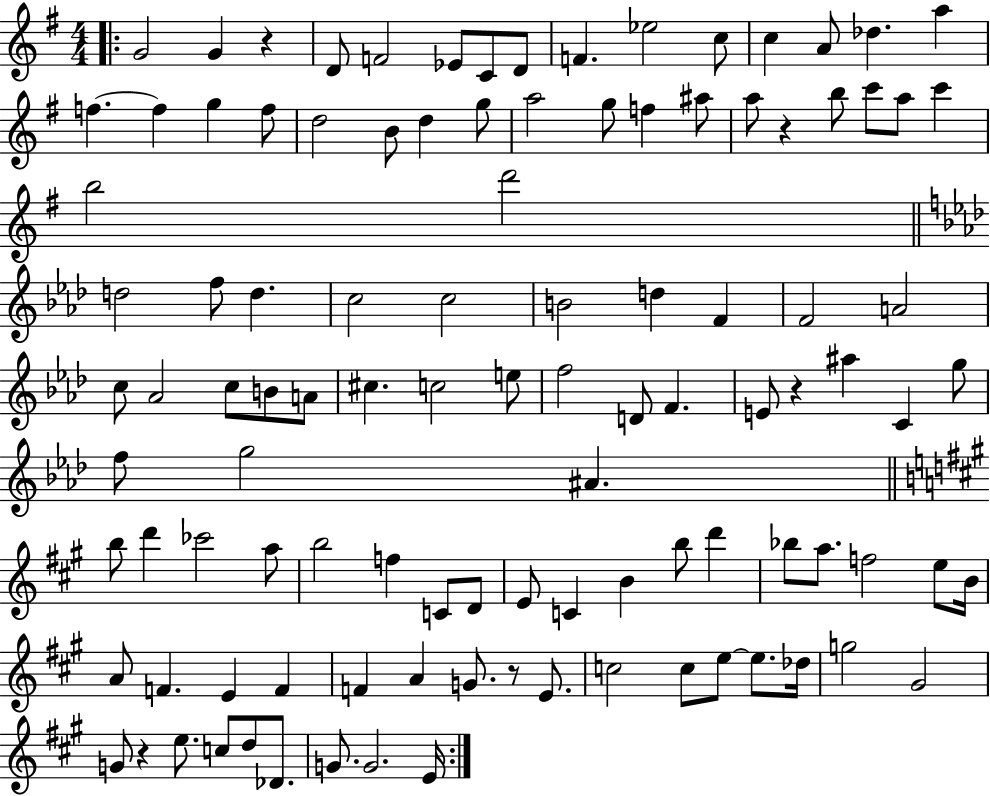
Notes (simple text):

G4/h G4/q R/q D4/e F4/h Eb4/e C4/e D4/e F4/q. Eb5/h C5/e C5/q A4/e Db5/q. A5/q F5/q. F5/q G5/q F5/e D5/h B4/e D5/q G5/e A5/h G5/e F5/q A#5/e A5/e R/q B5/e C6/e A5/e C6/q B5/h D6/h D5/h F5/e D5/q. C5/h C5/h B4/h D5/q F4/q F4/h A4/h C5/e Ab4/h C5/e B4/e A4/e C#5/q. C5/h E5/e F5/h D4/e F4/q. E4/e R/q A#5/q C4/q G5/e F5/e G5/h A#4/q. B5/e D6/q Cb6/h A5/e B5/h F5/q C4/e D4/e E4/e C4/q B4/q B5/e D6/q Bb5/e A5/e. F5/h E5/e B4/s A4/e F4/q. E4/q F4/q F4/q A4/q G4/e. R/e E4/e. C5/h C5/e E5/e E5/e. Db5/s G5/h G#4/h G4/e R/q E5/e. C5/e D5/e Db4/e. G4/e. G4/h. E4/s